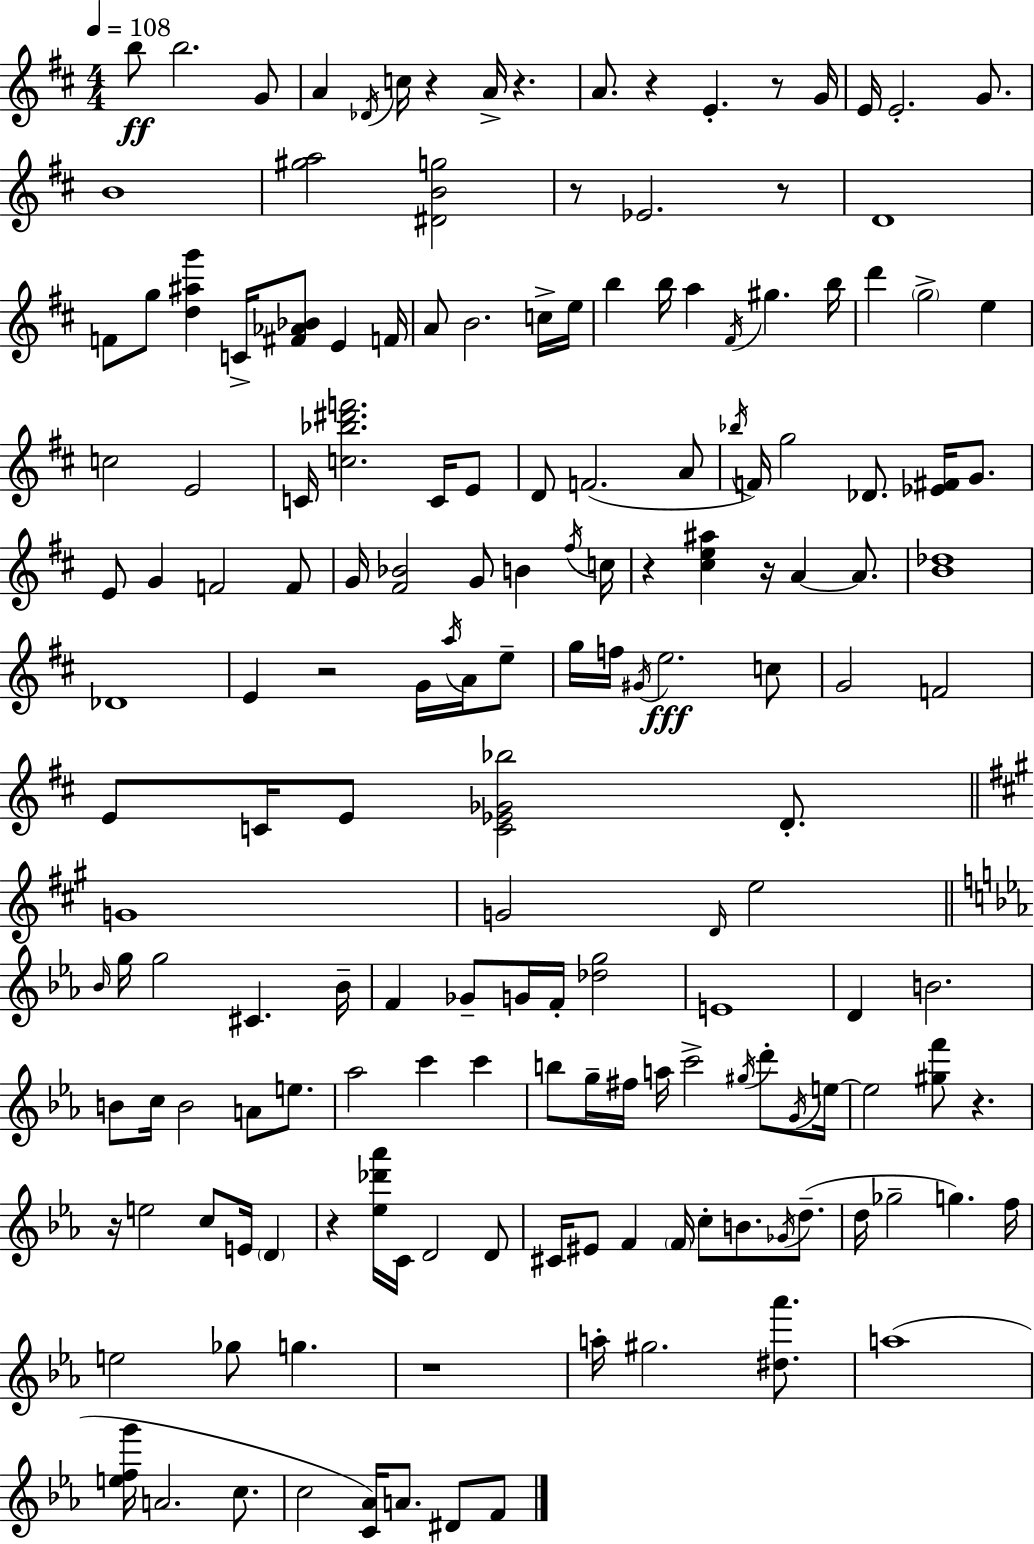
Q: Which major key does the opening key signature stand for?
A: D major